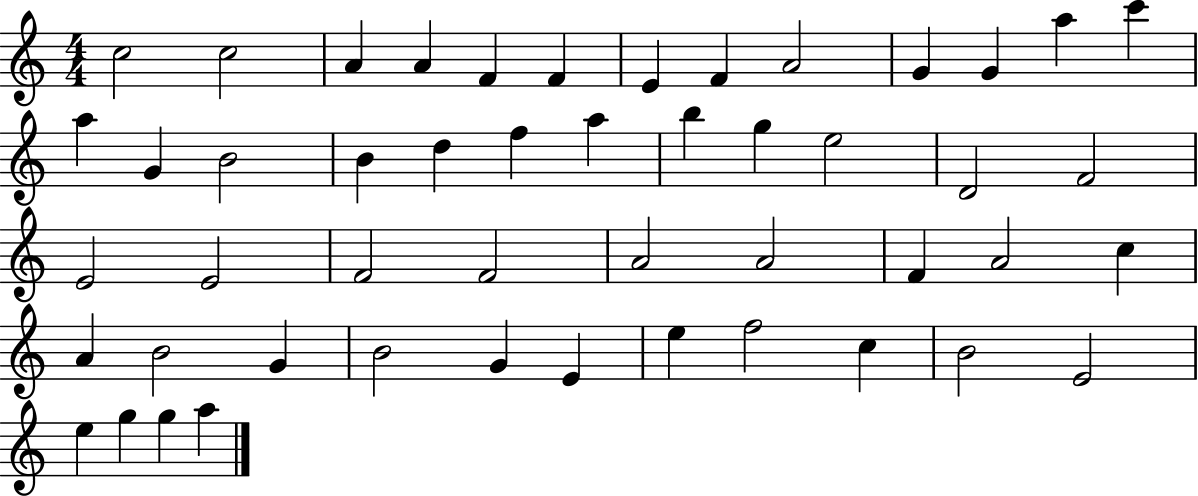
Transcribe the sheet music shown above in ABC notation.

X:1
T:
M:4/4
L:1/8
K:C
c4 c4 | A2 A2 F2 F2 | E2 F2 A4 | G2 G2 a2 c'2 |
a2 G2 B4 | B2 d2 f2 a2 | b2 g2 e4 | D4 F4 |
E4 E4 | F4 F4 | A4 A4 | F2 A4 c2 |
A2 B4 G2 | B4 G2 E2 | e2 f4 c2 | B4 E4 |
e2 g2 g2 a2 |]